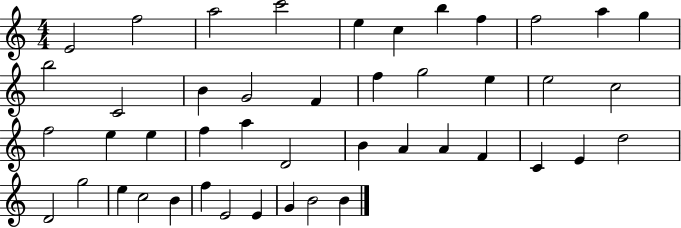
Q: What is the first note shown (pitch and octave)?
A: E4